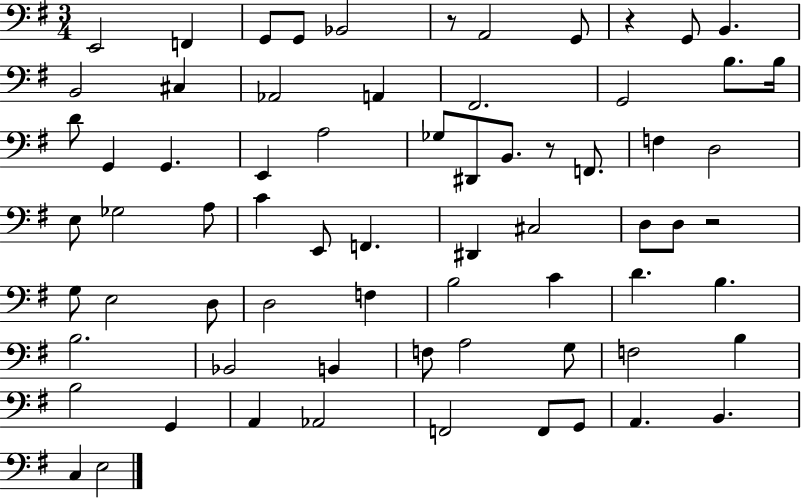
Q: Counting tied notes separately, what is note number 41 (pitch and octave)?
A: D3